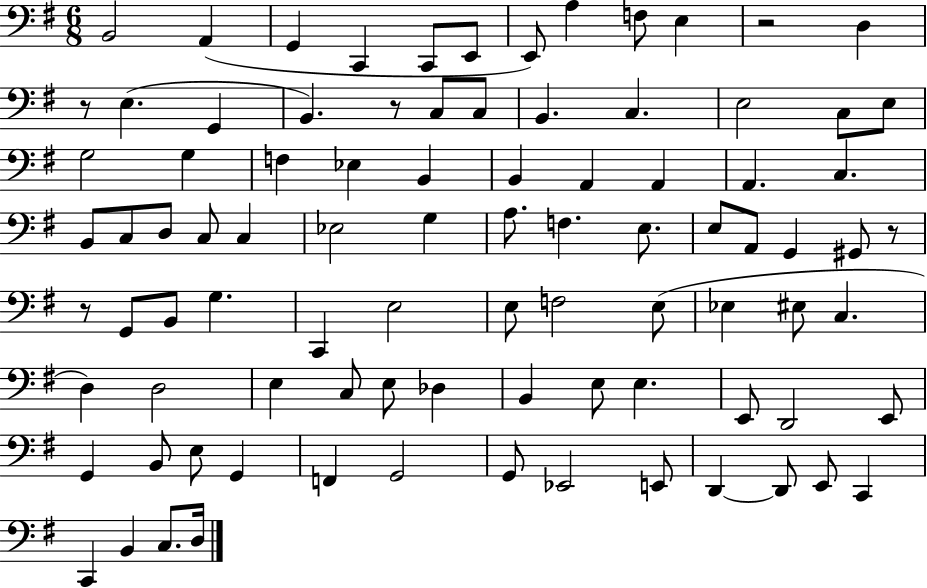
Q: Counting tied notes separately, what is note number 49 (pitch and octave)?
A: C2